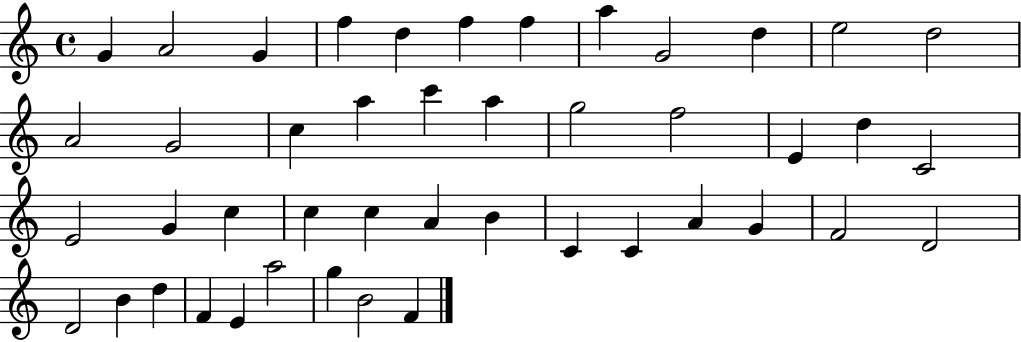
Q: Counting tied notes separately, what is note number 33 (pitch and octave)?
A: A4